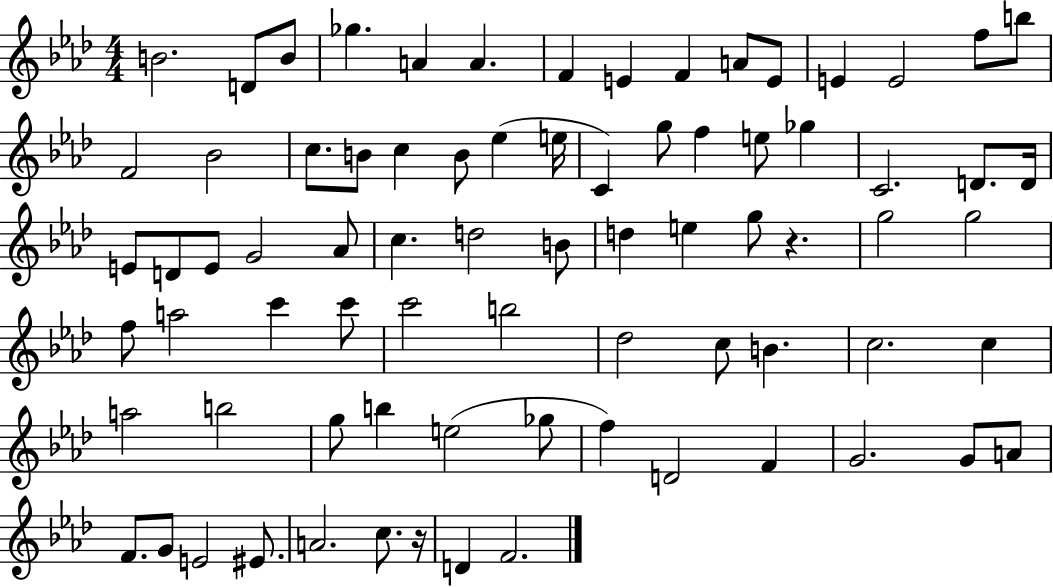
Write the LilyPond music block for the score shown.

{
  \clef treble
  \numericTimeSignature
  \time 4/4
  \key aes \major
  b'2. d'8 b'8 | ges''4. a'4 a'4. | f'4 e'4 f'4 a'8 e'8 | e'4 e'2 f''8 b''8 | \break f'2 bes'2 | c''8. b'8 c''4 b'8 ees''4( e''16 | c'4) g''8 f''4 e''8 ges''4 | c'2. d'8. d'16 | \break e'8 d'8 e'8 g'2 aes'8 | c''4. d''2 b'8 | d''4 e''4 g''8 r4. | g''2 g''2 | \break f''8 a''2 c'''4 c'''8 | c'''2 b''2 | des''2 c''8 b'4. | c''2. c''4 | \break a''2 b''2 | g''8 b''4 e''2( ges''8 | f''4) d'2 f'4 | g'2. g'8 a'8 | \break f'8. g'8 e'2 eis'8. | a'2. c''8. r16 | d'4 f'2. | \bar "|."
}